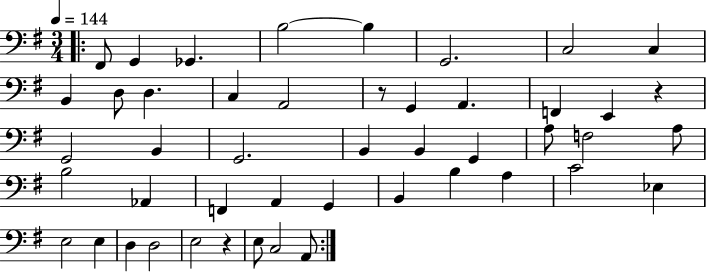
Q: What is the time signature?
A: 3/4